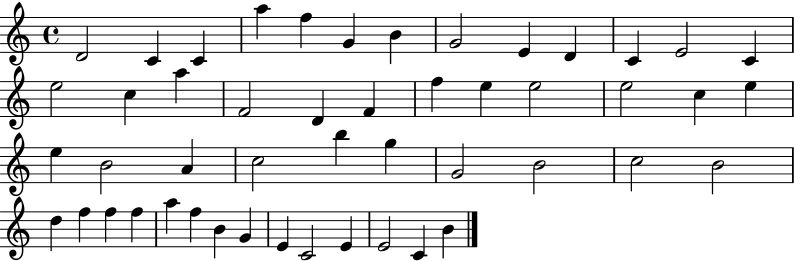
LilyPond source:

{
  \clef treble
  \time 4/4
  \defaultTimeSignature
  \key c \major
  d'2 c'4 c'4 | a''4 f''4 g'4 b'4 | g'2 e'4 d'4 | c'4 e'2 c'4 | \break e''2 c''4 a''4 | f'2 d'4 f'4 | f''4 e''4 e''2 | e''2 c''4 e''4 | \break e''4 b'2 a'4 | c''2 b''4 g''4 | g'2 b'2 | c''2 b'2 | \break d''4 f''4 f''4 f''4 | a''4 f''4 b'4 g'4 | e'4 c'2 e'4 | e'2 c'4 b'4 | \break \bar "|."
}